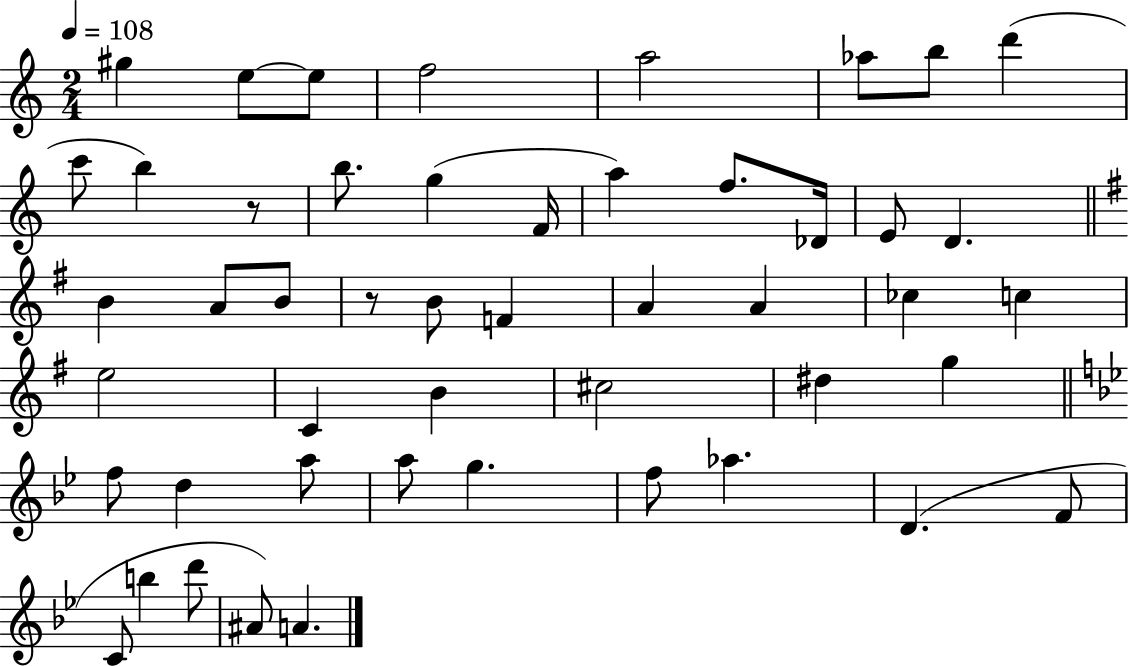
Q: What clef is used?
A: treble